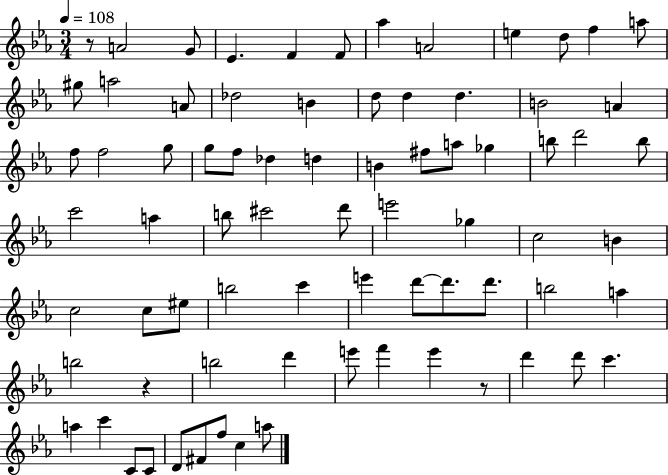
R/e A4/h G4/e Eb4/q. F4/q F4/e Ab5/q A4/h E5/q D5/e F5/q A5/e G#5/e A5/h A4/e Db5/h B4/q D5/e D5/q D5/q. B4/h A4/q F5/e F5/h G5/e G5/e F5/e Db5/q D5/q B4/q F#5/e A5/e Gb5/q B5/e D6/h B5/e C6/h A5/q B5/e C#6/h D6/e E6/h Gb5/q C5/h B4/q C5/h C5/e E#5/e B5/h C6/q E6/q D6/e D6/e. D6/e. B5/h A5/q B5/h R/q B5/h D6/q E6/e F6/q E6/q R/e D6/q D6/e C6/q. A5/q C6/q C4/e C4/e D4/e F#4/e F5/e C5/q A5/e